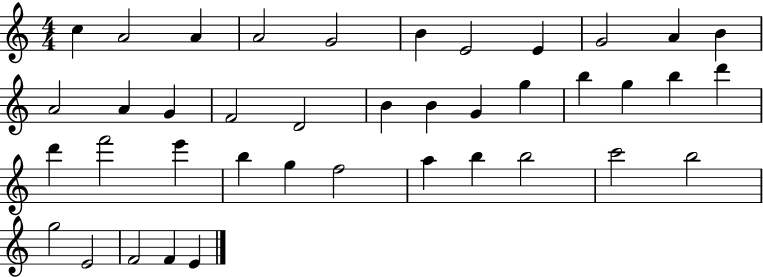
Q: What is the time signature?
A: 4/4